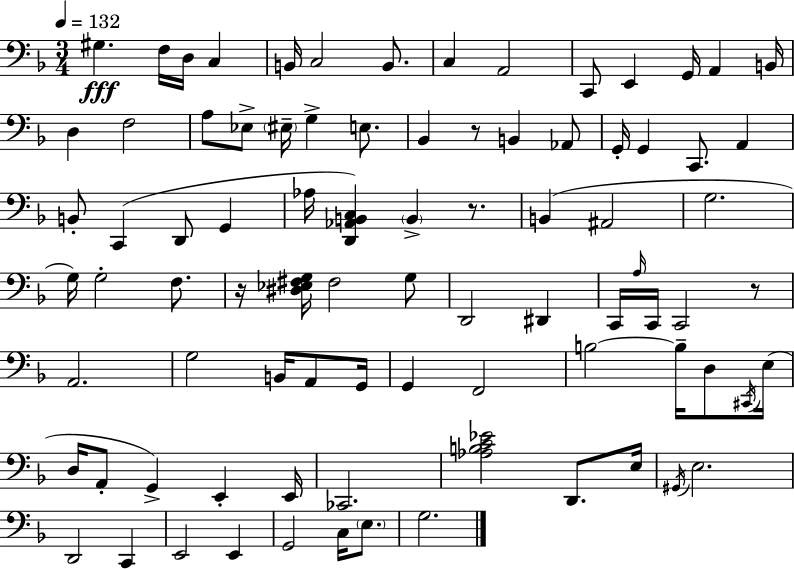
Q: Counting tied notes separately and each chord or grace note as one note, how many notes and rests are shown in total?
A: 85